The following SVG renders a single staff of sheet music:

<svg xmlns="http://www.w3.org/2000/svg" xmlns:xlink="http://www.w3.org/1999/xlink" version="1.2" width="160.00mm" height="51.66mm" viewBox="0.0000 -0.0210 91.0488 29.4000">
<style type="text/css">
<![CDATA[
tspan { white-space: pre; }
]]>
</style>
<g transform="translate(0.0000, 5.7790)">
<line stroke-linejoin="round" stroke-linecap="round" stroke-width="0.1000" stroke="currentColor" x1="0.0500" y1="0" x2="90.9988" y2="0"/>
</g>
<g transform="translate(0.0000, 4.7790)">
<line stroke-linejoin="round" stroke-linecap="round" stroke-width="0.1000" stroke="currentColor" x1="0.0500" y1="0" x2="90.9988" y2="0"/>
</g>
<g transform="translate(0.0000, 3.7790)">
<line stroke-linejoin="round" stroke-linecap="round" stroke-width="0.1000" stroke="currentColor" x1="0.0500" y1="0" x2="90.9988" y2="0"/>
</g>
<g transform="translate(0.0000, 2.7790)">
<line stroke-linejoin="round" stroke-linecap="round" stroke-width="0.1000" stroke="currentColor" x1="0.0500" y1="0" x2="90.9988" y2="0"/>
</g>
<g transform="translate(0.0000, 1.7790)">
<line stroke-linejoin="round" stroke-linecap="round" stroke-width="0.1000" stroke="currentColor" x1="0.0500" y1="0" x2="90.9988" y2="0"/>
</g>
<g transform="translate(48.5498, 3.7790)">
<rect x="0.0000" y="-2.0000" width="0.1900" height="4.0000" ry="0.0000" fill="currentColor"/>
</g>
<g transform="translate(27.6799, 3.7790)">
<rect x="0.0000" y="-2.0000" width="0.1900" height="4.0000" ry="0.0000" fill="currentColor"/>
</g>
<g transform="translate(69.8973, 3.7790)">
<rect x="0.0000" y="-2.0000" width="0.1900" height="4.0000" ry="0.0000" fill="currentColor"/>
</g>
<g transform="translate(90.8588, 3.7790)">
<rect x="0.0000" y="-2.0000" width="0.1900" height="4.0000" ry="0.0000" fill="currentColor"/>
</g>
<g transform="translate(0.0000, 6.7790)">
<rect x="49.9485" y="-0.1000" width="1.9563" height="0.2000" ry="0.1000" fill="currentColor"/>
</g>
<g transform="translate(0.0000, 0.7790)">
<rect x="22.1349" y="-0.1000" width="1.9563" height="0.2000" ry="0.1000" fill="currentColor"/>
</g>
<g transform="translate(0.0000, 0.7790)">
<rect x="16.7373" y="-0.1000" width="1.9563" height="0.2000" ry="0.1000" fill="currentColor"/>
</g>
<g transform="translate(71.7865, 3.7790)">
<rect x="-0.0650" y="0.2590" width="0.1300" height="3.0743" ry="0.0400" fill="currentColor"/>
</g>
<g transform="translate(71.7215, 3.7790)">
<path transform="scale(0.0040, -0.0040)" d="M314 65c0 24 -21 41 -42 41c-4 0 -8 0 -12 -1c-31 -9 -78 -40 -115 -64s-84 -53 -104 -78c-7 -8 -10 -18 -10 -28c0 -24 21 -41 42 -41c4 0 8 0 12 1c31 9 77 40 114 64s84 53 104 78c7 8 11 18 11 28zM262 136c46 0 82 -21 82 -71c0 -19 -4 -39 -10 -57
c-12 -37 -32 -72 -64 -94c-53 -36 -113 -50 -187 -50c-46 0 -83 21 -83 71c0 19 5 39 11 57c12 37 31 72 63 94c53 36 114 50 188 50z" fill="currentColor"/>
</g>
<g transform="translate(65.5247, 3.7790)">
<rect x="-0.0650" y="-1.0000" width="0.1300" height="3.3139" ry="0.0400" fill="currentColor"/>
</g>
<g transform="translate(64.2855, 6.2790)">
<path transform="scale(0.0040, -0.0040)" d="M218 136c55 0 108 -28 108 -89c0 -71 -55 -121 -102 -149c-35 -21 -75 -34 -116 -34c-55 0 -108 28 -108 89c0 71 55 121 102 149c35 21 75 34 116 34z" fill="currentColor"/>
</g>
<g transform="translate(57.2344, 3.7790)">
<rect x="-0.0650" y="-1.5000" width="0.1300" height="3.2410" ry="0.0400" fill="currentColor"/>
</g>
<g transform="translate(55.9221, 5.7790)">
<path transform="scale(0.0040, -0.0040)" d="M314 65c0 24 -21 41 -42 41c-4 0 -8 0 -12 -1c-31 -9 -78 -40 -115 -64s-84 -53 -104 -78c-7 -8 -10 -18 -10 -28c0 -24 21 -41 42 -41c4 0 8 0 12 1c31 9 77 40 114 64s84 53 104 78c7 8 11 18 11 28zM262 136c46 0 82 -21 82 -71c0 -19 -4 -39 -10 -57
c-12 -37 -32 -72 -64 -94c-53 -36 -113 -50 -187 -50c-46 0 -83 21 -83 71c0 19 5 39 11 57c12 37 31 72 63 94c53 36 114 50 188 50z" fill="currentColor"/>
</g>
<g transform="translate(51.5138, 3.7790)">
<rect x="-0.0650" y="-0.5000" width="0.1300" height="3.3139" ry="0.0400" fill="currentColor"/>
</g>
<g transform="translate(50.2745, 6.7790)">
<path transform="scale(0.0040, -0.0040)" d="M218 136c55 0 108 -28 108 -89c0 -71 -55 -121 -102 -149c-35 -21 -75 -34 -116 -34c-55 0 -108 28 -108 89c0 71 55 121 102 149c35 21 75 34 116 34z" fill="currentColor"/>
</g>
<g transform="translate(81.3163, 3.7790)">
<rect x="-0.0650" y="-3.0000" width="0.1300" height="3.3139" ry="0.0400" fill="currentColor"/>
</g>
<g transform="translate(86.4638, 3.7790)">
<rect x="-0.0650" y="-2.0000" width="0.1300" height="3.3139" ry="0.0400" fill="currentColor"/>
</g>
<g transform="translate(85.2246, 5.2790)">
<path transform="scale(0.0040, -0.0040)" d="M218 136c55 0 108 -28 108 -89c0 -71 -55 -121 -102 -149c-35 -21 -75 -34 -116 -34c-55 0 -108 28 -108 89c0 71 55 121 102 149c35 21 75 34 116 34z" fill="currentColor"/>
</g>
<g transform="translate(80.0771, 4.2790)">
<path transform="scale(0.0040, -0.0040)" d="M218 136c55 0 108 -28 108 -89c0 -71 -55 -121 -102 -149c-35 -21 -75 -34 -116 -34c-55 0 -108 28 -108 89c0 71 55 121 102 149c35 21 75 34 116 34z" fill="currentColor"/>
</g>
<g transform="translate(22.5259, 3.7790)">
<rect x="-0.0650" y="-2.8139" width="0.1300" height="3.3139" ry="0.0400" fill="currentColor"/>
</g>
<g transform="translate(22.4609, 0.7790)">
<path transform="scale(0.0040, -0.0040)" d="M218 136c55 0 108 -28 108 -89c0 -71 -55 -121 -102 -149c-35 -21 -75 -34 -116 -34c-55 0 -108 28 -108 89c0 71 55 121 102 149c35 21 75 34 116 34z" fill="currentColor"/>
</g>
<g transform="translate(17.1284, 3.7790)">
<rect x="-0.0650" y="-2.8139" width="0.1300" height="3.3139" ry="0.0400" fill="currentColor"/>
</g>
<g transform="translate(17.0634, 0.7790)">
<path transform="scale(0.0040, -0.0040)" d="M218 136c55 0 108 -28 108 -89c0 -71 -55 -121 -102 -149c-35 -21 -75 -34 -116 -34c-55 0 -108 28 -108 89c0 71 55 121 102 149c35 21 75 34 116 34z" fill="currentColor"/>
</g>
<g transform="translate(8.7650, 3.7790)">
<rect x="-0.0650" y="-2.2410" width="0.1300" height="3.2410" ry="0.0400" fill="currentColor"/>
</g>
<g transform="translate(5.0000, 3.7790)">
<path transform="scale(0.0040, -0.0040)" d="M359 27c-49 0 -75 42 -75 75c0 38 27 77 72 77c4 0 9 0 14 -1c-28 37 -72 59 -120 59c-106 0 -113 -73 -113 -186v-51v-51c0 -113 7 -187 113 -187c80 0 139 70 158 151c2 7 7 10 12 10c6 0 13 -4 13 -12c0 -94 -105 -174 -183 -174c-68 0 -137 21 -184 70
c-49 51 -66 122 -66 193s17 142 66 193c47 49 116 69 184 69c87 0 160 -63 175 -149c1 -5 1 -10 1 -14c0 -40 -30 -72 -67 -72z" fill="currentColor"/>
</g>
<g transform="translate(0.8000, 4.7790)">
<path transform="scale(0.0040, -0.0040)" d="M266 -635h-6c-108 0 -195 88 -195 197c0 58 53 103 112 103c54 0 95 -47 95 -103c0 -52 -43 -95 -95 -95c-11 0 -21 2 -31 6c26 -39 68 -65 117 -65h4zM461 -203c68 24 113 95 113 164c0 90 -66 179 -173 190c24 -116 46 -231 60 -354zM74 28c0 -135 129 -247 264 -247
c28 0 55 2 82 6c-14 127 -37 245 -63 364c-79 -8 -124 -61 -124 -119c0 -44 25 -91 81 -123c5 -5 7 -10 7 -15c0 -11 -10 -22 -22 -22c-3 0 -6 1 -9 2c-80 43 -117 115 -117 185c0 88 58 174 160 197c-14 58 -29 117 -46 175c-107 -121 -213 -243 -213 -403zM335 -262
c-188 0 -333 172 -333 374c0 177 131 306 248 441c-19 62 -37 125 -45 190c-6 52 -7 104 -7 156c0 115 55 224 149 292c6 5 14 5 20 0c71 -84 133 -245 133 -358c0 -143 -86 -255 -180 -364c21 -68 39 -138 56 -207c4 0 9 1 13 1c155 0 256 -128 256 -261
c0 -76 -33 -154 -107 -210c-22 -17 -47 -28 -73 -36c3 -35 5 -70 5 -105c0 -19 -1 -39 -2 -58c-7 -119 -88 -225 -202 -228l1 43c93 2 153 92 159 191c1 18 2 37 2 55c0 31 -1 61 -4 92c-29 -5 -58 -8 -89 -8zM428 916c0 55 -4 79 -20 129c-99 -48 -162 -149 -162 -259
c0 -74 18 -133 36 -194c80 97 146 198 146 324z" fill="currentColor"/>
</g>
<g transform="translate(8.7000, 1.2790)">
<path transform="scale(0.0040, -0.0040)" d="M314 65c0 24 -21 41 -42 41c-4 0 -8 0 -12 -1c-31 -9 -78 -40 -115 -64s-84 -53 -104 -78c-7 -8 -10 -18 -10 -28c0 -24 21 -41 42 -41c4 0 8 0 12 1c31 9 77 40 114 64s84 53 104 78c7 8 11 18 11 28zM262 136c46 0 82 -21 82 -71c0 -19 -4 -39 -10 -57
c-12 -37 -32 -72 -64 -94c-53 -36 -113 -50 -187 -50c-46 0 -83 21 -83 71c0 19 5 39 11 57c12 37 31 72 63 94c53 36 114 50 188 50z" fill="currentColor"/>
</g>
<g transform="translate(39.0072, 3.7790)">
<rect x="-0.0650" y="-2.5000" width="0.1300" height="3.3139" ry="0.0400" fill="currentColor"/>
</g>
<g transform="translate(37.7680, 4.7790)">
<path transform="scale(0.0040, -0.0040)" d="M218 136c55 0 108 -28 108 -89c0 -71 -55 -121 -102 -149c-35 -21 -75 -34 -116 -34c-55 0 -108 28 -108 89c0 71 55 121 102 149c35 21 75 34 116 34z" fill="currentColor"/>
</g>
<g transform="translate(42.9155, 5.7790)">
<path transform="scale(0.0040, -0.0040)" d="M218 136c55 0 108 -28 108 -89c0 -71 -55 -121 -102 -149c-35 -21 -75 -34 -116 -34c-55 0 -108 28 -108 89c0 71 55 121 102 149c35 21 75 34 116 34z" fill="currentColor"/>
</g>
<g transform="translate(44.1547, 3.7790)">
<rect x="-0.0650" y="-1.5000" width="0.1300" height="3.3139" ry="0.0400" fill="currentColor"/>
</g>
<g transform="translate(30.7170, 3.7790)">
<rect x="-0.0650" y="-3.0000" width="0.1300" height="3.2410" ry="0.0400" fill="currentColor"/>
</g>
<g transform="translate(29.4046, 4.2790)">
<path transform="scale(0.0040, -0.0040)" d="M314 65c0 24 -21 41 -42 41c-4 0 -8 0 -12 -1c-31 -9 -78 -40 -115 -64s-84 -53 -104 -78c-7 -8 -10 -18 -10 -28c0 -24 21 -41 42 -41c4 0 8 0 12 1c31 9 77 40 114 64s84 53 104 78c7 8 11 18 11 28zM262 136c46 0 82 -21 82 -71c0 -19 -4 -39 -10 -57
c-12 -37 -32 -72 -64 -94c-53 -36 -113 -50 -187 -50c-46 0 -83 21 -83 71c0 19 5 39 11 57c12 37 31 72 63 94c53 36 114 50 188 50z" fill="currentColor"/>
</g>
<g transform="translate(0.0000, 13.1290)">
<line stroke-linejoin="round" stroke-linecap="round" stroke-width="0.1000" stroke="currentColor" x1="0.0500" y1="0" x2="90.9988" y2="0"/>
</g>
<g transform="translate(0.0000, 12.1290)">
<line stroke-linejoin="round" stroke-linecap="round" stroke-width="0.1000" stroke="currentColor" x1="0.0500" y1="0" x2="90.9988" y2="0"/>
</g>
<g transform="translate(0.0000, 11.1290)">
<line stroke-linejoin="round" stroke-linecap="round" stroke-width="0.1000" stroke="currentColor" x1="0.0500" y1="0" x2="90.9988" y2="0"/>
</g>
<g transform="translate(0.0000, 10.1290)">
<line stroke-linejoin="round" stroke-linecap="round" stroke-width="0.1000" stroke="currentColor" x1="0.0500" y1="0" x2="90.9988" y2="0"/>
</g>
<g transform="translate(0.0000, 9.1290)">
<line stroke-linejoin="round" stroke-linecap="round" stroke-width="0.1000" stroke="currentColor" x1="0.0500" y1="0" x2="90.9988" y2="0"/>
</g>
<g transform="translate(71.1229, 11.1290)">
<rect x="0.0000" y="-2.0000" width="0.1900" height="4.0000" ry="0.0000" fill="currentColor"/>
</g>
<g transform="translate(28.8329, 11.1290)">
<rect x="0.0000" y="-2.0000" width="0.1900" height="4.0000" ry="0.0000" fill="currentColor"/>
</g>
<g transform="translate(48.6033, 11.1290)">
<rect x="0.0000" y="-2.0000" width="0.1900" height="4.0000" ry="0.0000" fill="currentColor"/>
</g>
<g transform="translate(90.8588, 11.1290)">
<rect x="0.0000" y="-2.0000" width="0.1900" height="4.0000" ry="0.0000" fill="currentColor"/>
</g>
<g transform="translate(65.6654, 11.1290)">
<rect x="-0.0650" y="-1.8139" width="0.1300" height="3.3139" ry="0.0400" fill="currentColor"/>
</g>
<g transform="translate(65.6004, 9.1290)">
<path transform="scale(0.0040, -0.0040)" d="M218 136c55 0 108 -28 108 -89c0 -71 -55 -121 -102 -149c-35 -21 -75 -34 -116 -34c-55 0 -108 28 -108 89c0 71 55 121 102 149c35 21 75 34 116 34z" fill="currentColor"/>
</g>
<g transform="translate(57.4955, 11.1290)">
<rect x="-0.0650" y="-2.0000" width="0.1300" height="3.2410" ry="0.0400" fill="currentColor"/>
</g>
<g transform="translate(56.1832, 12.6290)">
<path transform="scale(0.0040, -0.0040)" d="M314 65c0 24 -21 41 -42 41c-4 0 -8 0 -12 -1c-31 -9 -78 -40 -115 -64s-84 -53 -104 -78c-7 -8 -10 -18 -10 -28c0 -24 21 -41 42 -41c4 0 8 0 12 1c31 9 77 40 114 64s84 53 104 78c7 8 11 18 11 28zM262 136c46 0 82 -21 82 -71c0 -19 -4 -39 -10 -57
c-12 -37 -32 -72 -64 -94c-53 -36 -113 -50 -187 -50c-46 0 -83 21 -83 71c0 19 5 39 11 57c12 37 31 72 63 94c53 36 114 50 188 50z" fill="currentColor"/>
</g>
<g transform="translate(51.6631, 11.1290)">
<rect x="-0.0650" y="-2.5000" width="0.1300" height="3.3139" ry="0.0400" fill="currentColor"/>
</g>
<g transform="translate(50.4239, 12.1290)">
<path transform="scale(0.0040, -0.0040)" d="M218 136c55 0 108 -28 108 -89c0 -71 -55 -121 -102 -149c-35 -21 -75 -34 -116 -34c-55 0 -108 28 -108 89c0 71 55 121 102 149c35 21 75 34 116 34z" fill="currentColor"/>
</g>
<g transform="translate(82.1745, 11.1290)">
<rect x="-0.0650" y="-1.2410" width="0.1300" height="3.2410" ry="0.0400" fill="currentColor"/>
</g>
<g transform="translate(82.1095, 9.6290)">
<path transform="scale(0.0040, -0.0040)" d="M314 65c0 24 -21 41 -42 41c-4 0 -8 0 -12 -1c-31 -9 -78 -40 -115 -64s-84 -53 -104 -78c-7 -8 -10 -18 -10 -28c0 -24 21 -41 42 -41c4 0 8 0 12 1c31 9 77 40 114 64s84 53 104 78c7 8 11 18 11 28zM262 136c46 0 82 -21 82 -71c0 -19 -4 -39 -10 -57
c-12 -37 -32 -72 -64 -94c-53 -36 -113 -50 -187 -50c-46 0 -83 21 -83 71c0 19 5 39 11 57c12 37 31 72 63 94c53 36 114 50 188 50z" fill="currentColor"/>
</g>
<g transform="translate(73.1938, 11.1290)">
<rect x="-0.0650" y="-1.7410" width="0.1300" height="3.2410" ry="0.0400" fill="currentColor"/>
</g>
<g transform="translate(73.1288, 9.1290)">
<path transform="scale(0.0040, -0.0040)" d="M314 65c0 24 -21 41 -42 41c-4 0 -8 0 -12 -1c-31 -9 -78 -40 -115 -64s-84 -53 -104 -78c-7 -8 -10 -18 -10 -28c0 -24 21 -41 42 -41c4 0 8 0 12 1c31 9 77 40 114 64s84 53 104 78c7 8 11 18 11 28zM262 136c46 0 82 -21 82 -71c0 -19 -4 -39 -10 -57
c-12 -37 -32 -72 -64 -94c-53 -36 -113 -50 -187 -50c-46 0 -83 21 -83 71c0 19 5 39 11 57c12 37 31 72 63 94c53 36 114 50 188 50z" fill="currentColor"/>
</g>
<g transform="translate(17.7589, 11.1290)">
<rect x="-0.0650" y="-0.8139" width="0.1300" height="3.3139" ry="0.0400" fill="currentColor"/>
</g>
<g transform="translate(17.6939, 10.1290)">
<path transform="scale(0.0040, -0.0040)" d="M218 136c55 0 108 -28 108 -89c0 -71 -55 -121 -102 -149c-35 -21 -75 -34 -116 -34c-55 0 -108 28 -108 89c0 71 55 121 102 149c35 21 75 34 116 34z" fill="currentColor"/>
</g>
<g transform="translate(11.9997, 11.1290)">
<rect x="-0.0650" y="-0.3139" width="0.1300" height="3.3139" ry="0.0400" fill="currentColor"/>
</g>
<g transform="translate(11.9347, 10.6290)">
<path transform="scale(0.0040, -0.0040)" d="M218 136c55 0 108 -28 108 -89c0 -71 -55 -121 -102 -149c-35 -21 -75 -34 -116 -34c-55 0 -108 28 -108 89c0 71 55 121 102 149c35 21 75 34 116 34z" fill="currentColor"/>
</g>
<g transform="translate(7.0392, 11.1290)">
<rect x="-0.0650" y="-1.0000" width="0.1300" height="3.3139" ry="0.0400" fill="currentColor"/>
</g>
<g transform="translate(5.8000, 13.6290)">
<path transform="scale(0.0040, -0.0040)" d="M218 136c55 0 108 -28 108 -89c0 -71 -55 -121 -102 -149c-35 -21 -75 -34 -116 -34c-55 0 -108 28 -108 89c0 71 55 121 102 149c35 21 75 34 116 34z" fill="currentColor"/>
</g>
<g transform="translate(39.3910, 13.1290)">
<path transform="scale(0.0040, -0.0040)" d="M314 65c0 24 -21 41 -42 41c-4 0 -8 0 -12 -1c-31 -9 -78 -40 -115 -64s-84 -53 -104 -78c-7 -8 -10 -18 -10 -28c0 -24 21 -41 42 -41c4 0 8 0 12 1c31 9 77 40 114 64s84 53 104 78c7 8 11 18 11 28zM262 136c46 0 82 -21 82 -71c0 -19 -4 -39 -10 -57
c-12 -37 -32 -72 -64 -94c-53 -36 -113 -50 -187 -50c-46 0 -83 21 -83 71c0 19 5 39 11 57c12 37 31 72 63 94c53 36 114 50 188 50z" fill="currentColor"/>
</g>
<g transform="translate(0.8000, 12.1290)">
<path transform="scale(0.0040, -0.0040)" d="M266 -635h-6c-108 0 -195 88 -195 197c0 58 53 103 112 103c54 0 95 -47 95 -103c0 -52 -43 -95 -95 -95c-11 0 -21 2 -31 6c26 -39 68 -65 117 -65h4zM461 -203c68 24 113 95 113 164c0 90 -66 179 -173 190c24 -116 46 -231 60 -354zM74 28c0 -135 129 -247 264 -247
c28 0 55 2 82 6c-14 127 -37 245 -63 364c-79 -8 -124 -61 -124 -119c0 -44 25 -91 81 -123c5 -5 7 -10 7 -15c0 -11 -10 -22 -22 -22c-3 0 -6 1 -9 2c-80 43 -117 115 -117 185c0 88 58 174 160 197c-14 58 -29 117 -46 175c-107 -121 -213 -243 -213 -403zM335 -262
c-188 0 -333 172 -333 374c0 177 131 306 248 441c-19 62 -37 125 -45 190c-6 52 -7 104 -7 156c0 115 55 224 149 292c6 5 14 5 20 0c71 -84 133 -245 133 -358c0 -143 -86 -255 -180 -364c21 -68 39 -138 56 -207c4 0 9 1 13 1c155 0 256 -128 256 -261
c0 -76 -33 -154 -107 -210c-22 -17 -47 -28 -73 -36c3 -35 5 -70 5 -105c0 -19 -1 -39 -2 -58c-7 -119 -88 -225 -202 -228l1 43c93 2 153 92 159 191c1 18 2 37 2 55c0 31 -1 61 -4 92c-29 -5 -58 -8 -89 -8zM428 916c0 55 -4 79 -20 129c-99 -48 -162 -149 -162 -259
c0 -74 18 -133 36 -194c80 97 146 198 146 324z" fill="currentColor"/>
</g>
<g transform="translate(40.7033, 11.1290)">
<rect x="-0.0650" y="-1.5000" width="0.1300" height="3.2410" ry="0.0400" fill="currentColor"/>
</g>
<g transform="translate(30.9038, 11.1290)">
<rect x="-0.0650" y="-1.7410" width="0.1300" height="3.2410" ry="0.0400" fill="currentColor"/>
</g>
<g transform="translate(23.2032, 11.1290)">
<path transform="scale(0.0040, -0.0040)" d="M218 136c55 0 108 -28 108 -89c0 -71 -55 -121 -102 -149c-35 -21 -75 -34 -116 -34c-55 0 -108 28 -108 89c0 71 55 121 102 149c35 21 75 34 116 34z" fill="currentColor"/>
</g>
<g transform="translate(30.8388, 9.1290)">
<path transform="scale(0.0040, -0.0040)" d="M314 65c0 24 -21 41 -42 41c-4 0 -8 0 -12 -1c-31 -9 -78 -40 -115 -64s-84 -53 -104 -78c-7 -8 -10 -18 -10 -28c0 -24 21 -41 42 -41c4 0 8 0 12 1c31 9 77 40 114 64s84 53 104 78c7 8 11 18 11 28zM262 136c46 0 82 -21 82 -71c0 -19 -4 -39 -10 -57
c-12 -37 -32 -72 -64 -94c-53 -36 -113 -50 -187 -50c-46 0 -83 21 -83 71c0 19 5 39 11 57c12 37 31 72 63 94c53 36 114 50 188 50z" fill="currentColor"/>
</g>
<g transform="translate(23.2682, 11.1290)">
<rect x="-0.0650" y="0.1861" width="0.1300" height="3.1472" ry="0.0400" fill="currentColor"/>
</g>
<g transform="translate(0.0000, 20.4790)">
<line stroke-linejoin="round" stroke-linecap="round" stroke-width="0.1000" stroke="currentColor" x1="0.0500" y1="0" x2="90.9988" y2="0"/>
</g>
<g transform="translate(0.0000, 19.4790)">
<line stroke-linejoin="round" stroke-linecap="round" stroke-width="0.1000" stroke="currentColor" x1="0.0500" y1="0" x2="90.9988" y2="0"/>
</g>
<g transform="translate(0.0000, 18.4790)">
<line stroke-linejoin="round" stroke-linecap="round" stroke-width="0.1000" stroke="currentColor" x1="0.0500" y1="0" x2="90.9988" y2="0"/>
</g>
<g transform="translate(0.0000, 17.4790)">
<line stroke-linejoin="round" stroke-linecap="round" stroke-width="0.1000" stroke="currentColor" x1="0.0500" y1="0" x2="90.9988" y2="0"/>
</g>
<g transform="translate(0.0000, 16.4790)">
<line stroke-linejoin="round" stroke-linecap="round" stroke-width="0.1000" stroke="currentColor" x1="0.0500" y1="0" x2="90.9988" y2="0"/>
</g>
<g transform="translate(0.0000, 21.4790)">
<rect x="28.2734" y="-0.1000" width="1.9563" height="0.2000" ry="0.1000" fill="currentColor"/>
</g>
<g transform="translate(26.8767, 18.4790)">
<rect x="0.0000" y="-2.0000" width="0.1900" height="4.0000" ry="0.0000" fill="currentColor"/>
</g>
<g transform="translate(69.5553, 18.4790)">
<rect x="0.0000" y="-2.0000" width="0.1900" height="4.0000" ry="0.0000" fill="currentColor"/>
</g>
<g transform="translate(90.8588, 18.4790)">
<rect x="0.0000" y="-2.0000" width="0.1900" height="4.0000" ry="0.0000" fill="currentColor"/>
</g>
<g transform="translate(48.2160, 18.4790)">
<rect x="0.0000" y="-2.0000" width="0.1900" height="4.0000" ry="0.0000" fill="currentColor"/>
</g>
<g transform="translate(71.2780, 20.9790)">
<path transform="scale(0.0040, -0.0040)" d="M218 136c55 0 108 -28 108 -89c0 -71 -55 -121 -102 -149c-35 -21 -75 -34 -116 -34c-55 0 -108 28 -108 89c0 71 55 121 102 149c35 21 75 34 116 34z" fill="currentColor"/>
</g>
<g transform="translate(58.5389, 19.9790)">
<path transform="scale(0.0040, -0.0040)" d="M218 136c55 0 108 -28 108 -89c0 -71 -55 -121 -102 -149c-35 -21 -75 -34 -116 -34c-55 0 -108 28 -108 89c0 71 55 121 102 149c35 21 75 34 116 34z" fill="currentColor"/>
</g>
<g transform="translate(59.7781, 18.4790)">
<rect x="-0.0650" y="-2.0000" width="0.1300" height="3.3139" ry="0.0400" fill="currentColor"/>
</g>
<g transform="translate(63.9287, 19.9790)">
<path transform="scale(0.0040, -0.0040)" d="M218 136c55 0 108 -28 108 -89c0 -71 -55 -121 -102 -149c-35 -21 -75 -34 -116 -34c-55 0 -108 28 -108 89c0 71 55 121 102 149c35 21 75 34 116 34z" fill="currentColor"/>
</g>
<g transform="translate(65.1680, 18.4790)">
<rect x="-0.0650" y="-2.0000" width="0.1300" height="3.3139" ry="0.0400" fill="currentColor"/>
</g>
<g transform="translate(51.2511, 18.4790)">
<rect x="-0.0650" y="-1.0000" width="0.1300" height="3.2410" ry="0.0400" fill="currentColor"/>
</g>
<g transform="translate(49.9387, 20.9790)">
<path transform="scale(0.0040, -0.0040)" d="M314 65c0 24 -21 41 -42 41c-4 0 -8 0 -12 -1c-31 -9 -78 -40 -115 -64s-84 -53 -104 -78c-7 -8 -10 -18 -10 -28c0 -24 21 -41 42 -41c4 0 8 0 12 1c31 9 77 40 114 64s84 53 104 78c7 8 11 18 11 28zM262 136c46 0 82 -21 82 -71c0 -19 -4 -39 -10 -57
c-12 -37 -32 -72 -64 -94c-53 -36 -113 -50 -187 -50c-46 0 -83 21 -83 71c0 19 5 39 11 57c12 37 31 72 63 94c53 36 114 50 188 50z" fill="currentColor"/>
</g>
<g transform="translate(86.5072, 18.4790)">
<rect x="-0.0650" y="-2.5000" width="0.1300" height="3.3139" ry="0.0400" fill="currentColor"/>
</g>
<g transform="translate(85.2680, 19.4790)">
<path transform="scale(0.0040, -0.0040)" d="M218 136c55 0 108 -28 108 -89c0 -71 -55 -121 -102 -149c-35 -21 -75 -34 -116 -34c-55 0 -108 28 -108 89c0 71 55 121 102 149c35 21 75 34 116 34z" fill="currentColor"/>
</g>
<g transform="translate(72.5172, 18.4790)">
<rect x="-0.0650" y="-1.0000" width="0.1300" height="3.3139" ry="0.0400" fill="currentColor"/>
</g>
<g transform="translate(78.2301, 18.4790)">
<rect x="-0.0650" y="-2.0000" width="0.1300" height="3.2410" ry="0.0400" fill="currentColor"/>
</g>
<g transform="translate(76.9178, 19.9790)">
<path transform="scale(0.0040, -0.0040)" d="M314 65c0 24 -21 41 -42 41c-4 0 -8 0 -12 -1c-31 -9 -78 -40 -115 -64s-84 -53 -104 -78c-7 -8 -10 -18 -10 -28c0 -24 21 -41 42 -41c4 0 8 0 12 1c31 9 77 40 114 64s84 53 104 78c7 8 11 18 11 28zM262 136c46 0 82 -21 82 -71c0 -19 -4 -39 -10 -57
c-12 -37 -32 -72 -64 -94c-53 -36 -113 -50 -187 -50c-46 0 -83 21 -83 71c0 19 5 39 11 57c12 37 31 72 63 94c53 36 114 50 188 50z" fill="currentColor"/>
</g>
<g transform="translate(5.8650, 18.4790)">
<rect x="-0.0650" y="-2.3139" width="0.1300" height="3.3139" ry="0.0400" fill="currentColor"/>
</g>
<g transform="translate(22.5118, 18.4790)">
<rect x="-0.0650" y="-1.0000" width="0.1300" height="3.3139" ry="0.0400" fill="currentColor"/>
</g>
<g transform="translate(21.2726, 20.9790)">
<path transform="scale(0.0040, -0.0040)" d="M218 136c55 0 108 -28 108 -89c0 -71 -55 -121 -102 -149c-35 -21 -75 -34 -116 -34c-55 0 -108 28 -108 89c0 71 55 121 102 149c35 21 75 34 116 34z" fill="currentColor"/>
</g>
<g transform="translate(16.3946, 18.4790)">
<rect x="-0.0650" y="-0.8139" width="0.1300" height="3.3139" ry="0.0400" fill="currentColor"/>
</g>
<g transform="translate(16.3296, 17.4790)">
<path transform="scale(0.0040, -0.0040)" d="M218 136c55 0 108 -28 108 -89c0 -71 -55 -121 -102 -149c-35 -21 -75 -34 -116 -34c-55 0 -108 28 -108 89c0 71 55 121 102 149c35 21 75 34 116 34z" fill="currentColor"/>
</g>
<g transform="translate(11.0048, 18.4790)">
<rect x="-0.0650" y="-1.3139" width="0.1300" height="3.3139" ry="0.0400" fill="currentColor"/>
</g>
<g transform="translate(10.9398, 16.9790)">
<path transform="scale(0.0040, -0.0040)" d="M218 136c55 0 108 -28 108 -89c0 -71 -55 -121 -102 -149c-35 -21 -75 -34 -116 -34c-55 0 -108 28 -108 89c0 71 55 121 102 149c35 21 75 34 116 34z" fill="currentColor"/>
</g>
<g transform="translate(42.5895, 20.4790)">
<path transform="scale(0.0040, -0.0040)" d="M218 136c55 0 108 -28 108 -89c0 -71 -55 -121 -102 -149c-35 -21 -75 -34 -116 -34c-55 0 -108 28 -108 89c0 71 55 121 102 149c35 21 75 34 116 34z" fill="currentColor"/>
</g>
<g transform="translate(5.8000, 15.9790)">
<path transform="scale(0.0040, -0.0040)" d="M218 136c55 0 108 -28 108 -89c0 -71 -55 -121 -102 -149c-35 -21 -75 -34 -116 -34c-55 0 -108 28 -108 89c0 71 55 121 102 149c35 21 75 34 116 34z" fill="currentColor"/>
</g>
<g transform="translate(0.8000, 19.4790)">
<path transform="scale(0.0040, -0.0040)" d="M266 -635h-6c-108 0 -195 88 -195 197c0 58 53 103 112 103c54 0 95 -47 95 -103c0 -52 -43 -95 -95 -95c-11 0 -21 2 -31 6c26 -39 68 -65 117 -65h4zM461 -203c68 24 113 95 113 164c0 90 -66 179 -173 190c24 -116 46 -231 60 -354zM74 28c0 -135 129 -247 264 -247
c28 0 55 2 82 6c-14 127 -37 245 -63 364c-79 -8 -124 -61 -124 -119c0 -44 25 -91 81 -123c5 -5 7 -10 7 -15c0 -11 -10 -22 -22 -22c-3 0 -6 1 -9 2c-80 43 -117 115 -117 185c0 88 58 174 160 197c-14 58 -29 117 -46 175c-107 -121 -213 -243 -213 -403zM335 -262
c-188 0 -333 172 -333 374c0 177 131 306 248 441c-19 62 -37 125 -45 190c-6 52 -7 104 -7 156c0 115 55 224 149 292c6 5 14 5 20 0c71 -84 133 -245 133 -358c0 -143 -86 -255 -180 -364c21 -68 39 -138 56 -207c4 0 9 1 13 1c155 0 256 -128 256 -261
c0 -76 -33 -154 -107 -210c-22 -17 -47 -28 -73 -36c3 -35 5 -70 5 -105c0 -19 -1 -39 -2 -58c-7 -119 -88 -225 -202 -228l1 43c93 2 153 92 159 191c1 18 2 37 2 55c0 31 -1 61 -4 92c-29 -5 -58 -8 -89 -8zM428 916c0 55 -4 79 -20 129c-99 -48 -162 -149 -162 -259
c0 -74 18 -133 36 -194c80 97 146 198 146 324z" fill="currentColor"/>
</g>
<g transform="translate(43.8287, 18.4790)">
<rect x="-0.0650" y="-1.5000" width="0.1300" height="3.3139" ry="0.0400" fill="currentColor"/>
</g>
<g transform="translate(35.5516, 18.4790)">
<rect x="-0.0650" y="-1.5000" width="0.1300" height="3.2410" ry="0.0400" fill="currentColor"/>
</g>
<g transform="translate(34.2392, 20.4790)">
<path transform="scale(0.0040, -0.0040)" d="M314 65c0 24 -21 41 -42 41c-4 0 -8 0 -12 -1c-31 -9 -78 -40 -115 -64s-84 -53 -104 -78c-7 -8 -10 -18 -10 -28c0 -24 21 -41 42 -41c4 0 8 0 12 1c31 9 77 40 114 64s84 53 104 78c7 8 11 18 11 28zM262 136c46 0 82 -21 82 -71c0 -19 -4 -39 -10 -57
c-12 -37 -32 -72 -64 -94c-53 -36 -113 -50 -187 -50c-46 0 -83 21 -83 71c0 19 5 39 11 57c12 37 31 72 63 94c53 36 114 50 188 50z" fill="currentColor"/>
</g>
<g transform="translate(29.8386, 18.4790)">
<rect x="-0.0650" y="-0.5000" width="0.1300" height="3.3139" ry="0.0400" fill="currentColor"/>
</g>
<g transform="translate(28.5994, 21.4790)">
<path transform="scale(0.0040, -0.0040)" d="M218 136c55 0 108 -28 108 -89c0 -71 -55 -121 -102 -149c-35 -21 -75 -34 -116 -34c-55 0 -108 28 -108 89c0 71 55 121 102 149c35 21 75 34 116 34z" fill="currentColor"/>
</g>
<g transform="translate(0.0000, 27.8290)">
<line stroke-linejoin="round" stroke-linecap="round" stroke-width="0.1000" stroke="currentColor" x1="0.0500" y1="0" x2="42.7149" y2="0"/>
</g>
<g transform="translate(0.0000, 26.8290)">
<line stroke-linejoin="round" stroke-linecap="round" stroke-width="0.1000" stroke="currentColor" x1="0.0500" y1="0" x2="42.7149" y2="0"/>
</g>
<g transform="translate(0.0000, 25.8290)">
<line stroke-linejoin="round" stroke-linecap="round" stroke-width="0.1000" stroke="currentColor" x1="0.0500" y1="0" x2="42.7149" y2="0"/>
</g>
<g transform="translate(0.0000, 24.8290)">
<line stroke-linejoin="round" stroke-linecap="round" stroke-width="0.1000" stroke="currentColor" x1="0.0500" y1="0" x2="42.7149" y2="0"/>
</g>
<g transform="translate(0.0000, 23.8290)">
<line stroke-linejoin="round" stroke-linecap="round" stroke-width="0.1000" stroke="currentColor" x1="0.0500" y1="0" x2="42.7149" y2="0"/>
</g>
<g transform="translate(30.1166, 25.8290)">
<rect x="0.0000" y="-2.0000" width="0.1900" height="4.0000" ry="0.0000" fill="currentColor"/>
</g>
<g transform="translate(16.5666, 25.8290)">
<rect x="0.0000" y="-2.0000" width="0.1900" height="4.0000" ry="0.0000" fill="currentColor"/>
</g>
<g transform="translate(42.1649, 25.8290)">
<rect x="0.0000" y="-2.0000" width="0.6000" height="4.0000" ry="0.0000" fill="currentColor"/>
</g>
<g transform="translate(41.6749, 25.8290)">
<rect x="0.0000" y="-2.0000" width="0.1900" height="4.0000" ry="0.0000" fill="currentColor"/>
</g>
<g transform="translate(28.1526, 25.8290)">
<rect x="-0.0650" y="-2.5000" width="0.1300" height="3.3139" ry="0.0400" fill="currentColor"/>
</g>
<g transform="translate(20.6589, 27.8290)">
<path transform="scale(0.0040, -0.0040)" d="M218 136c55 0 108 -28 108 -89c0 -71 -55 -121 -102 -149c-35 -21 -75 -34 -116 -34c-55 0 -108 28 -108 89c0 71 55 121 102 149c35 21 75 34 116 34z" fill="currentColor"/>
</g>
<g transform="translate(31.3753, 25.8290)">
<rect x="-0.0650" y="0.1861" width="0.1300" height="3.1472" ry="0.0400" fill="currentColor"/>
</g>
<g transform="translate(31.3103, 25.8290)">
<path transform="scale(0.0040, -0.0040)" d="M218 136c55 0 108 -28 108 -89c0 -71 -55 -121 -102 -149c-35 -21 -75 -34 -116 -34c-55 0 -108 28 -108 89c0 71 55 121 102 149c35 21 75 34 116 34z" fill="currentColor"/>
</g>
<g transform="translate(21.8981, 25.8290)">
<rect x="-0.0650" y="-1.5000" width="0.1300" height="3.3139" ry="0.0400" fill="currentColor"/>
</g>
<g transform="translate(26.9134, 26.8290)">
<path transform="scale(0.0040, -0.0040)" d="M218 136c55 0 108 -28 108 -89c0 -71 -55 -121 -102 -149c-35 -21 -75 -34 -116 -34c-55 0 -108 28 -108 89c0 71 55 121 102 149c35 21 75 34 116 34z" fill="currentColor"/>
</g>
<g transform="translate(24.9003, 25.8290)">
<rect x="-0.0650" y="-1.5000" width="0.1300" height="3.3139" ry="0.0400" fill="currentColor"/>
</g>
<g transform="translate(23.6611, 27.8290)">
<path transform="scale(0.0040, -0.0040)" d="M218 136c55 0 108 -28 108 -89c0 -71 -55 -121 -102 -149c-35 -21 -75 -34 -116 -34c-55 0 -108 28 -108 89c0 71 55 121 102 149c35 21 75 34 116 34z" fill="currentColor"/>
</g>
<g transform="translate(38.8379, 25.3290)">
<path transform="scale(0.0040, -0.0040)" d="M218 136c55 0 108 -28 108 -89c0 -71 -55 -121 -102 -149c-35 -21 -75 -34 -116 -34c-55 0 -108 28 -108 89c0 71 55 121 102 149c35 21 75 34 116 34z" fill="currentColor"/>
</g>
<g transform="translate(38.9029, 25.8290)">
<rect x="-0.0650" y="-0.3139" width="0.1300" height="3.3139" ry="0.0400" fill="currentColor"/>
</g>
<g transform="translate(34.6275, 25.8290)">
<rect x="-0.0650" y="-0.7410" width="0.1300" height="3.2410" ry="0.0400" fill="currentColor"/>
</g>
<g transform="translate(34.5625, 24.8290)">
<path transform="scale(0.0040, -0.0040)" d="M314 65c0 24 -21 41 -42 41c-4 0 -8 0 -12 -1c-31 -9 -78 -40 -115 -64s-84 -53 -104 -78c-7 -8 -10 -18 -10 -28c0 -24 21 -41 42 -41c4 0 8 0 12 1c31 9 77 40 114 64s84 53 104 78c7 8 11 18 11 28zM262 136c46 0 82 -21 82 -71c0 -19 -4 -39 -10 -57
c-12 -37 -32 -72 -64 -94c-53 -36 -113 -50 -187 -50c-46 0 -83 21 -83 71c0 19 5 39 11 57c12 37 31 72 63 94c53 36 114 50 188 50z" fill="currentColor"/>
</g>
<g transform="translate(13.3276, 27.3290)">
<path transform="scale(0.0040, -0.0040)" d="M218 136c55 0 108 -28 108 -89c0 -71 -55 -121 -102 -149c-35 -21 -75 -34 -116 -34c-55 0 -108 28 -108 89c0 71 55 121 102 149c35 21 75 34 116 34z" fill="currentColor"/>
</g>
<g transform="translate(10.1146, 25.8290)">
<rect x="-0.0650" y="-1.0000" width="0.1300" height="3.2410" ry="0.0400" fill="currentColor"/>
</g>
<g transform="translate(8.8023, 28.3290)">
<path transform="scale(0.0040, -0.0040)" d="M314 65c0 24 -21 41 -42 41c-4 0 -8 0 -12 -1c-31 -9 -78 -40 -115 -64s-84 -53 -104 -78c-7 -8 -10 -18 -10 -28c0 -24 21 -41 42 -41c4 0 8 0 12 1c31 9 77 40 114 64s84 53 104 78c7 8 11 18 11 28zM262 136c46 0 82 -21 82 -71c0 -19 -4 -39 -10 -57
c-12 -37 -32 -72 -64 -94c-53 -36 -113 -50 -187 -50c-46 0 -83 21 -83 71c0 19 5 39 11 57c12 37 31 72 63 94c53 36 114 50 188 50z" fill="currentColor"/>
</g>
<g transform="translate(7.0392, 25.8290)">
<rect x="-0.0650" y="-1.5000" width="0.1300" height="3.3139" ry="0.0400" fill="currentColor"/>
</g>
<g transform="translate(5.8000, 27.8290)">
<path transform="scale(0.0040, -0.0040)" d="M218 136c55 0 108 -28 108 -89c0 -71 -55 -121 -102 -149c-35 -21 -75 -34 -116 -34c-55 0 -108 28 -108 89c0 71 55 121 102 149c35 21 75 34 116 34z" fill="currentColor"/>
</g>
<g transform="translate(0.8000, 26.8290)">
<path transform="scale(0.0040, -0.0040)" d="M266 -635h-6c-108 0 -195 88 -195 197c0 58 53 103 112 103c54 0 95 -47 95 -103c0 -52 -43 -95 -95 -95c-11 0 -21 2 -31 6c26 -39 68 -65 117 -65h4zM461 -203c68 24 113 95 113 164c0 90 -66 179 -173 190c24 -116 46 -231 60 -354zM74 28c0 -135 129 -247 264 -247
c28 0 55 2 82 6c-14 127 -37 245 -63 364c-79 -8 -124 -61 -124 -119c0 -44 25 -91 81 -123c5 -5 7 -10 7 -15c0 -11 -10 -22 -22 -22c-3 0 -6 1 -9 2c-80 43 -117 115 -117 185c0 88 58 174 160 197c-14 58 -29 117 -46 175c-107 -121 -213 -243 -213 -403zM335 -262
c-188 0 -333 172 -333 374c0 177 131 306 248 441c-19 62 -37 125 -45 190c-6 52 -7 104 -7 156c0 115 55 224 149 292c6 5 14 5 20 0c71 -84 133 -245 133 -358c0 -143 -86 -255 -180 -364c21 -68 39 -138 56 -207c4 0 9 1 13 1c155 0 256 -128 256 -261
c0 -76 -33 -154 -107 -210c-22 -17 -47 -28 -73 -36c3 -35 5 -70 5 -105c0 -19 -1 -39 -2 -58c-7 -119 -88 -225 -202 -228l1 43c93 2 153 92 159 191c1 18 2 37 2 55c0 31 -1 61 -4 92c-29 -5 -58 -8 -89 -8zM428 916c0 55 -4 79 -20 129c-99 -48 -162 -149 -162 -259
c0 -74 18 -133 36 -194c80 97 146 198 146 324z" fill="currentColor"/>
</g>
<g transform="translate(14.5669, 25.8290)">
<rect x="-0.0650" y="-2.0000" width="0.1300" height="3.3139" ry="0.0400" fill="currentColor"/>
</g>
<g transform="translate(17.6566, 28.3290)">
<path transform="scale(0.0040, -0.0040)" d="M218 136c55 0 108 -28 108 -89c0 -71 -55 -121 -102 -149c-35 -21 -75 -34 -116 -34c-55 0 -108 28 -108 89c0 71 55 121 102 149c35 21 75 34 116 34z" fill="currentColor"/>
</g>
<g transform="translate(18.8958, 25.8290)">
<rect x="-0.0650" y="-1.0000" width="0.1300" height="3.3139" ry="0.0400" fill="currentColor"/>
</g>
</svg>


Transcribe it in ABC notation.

X:1
T:
M:C
L:1/8
K:C
g4 a2 a2 | A4 G2 E2 | C2 E4 D2 | B4 A2 F2 |
D2 c2 d2 B2 | f4 E4 | G2 F4 f2 | f4 e4 |
g2 e2 d2 D2 | C2 E4 E2 | D4 F2 F2 | D2 F4 G2 |
E2 D4 F2 | D2 E2 E2 G2 | B2 d4 c2 |]